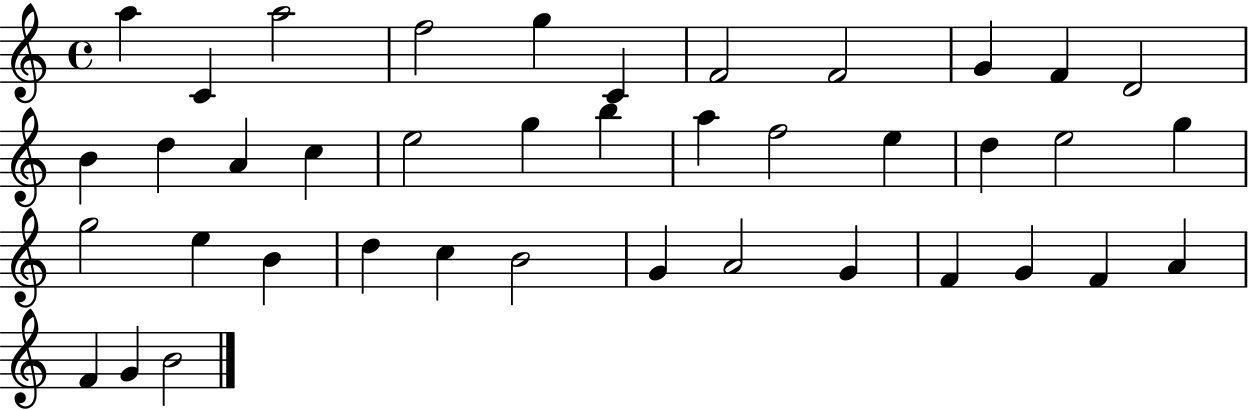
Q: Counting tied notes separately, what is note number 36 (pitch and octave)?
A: F4